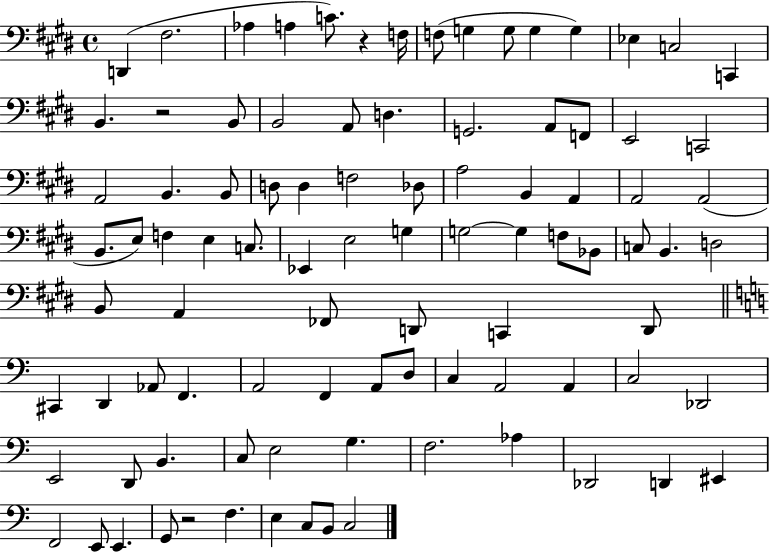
{
  \clef bass
  \time 4/4
  \defaultTimeSignature
  \key e \major
  d,4( fis2. | aes4 a4 c'8.) r4 f16 | f8( g4 g8 g4 g4) | ees4 c2 c,4 | \break b,4. r2 b,8 | b,2 a,8 d4. | g,2. a,8 f,8 | e,2 c,2 | \break a,2 b,4. b,8 | d8 d4 f2 des8 | a2 b,4 a,4 | a,2 a,2( | \break b,8. e8) f4 e4 c8. | ees,4 e2 g4 | g2~ g4 f8 bes,8 | c8 b,4. d2 | \break b,8 a,4 fes,8 d,8 c,4 d,8 | \bar "||" \break \key c \major cis,4 d,4 aes,8 f,4. | a,2 f,4 a,8 d8 | c4 a,2 a,4 | c2 des,2 | \break e,2 d,8 b,4. | c8 e2 g4. | f2. aes4 | des,2 d,4 eis,4 | \break f,2 e,8 e,4. | g,8 r2 f4. | e4 c8 b,8 c2 | \bar "|."
}